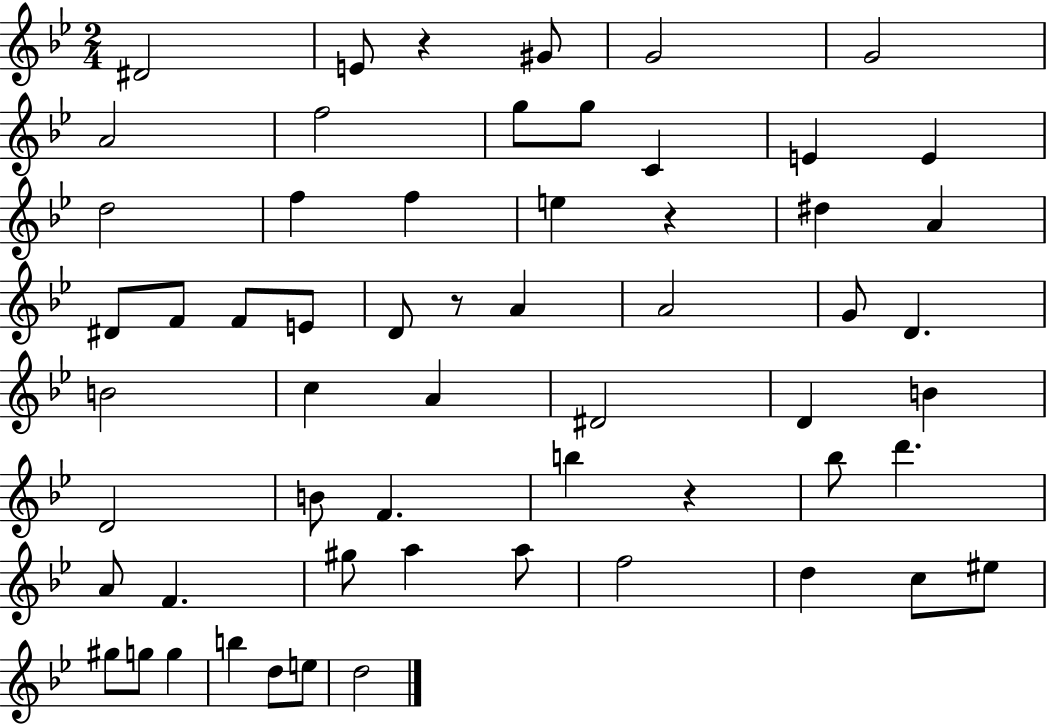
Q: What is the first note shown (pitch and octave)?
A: D#4